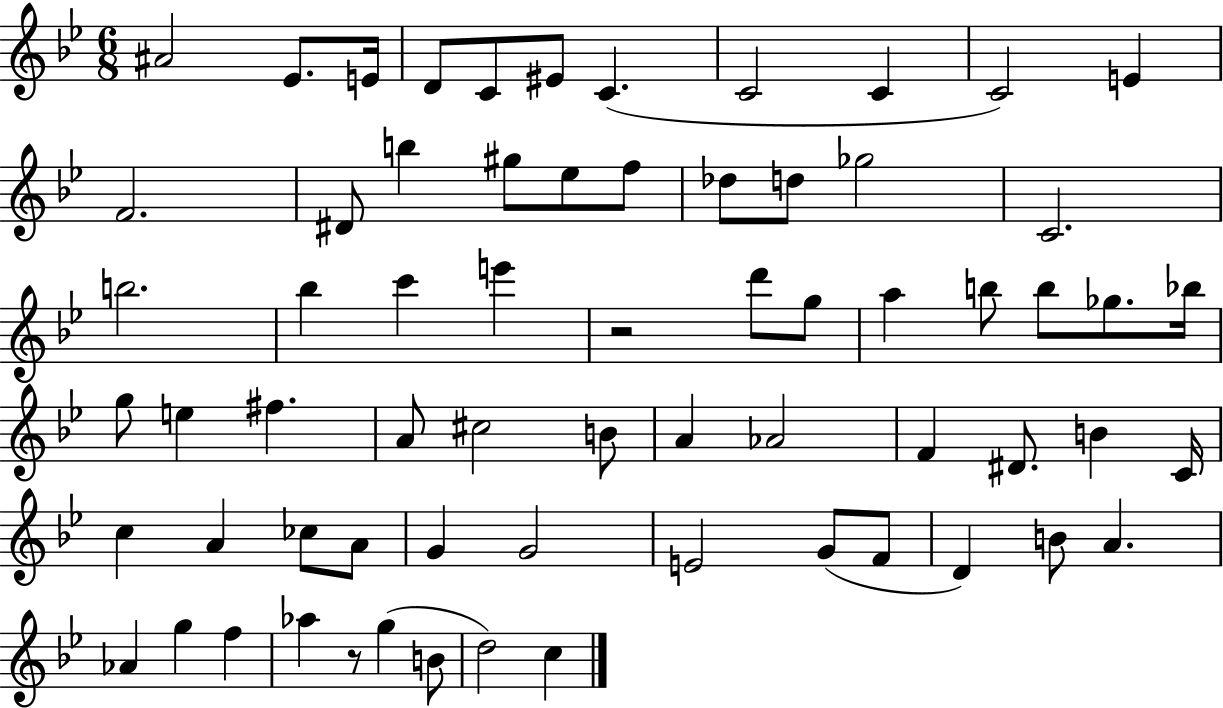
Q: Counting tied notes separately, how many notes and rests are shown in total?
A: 66